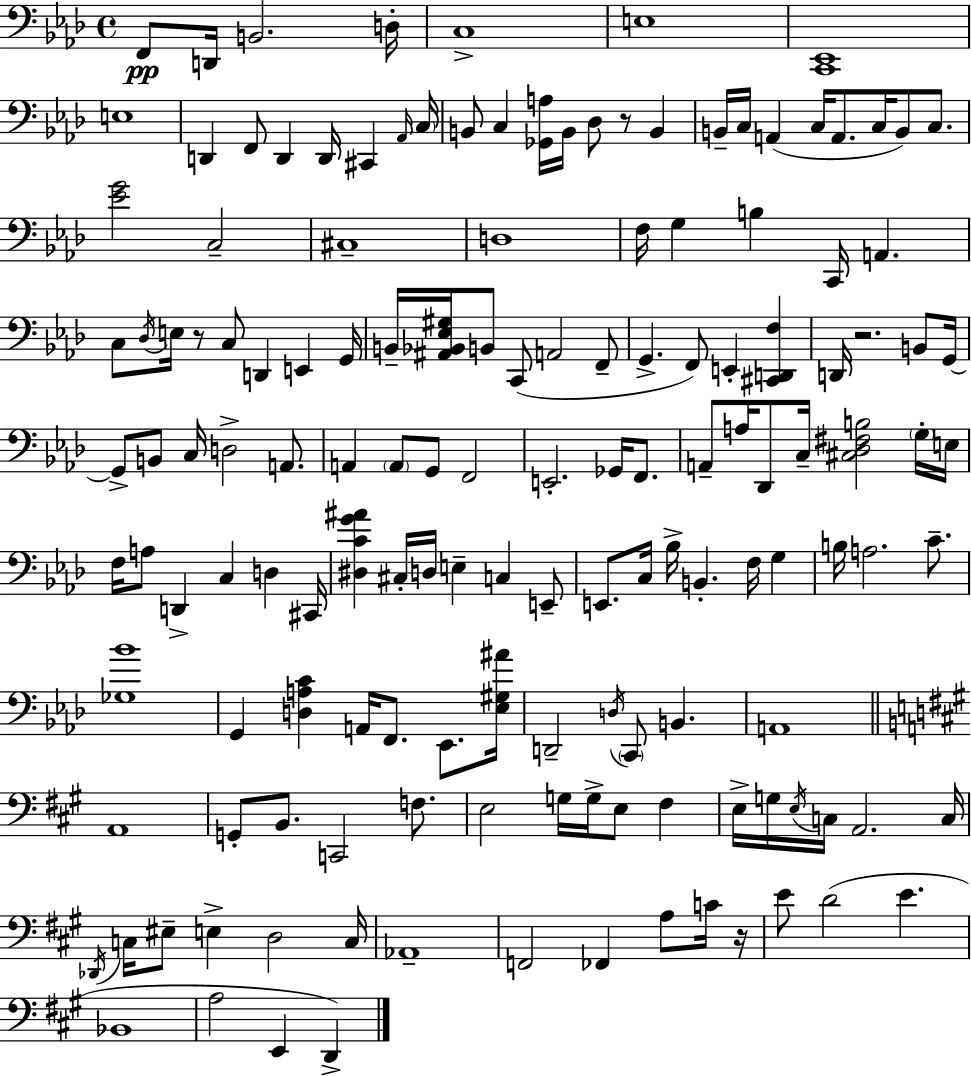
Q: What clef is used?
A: bass